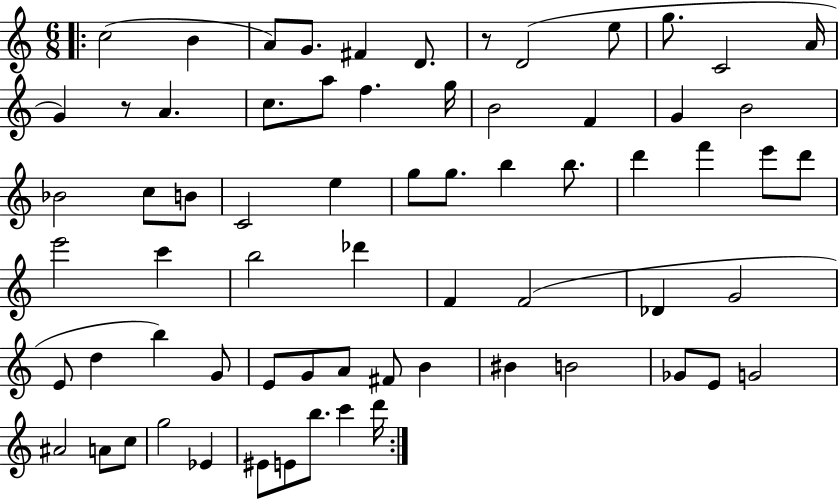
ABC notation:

X:1
T:
M:6/8
L:1/8
K:C
|: (c4 B2 | A) G3/2 ^F2 D3/2 | z (D4 e | g3/2 C4 A/2 |
G2) z A3 | c3/2 a f3 g/2 | B4 F2 | G2 B4 |
_B4 c =B | C4 e2 | g g3/2 b2 b3/2 | d'2 f'2 e' d' |
e'4 c'2 | b4 _d'2 | F2 (F4 | _D2 G4 |
E d2 b2) G | E G A ^F B2 | ^B2 =B4 | _G E =G4 |
^A4 =A c | g4 _E2 | ^E =E b3/2 c'2 d'/2 :|